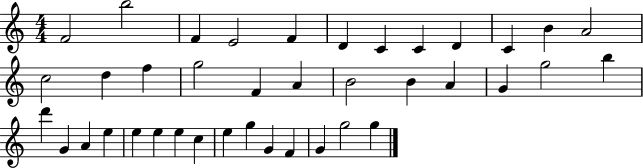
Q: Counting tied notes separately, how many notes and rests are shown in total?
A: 39